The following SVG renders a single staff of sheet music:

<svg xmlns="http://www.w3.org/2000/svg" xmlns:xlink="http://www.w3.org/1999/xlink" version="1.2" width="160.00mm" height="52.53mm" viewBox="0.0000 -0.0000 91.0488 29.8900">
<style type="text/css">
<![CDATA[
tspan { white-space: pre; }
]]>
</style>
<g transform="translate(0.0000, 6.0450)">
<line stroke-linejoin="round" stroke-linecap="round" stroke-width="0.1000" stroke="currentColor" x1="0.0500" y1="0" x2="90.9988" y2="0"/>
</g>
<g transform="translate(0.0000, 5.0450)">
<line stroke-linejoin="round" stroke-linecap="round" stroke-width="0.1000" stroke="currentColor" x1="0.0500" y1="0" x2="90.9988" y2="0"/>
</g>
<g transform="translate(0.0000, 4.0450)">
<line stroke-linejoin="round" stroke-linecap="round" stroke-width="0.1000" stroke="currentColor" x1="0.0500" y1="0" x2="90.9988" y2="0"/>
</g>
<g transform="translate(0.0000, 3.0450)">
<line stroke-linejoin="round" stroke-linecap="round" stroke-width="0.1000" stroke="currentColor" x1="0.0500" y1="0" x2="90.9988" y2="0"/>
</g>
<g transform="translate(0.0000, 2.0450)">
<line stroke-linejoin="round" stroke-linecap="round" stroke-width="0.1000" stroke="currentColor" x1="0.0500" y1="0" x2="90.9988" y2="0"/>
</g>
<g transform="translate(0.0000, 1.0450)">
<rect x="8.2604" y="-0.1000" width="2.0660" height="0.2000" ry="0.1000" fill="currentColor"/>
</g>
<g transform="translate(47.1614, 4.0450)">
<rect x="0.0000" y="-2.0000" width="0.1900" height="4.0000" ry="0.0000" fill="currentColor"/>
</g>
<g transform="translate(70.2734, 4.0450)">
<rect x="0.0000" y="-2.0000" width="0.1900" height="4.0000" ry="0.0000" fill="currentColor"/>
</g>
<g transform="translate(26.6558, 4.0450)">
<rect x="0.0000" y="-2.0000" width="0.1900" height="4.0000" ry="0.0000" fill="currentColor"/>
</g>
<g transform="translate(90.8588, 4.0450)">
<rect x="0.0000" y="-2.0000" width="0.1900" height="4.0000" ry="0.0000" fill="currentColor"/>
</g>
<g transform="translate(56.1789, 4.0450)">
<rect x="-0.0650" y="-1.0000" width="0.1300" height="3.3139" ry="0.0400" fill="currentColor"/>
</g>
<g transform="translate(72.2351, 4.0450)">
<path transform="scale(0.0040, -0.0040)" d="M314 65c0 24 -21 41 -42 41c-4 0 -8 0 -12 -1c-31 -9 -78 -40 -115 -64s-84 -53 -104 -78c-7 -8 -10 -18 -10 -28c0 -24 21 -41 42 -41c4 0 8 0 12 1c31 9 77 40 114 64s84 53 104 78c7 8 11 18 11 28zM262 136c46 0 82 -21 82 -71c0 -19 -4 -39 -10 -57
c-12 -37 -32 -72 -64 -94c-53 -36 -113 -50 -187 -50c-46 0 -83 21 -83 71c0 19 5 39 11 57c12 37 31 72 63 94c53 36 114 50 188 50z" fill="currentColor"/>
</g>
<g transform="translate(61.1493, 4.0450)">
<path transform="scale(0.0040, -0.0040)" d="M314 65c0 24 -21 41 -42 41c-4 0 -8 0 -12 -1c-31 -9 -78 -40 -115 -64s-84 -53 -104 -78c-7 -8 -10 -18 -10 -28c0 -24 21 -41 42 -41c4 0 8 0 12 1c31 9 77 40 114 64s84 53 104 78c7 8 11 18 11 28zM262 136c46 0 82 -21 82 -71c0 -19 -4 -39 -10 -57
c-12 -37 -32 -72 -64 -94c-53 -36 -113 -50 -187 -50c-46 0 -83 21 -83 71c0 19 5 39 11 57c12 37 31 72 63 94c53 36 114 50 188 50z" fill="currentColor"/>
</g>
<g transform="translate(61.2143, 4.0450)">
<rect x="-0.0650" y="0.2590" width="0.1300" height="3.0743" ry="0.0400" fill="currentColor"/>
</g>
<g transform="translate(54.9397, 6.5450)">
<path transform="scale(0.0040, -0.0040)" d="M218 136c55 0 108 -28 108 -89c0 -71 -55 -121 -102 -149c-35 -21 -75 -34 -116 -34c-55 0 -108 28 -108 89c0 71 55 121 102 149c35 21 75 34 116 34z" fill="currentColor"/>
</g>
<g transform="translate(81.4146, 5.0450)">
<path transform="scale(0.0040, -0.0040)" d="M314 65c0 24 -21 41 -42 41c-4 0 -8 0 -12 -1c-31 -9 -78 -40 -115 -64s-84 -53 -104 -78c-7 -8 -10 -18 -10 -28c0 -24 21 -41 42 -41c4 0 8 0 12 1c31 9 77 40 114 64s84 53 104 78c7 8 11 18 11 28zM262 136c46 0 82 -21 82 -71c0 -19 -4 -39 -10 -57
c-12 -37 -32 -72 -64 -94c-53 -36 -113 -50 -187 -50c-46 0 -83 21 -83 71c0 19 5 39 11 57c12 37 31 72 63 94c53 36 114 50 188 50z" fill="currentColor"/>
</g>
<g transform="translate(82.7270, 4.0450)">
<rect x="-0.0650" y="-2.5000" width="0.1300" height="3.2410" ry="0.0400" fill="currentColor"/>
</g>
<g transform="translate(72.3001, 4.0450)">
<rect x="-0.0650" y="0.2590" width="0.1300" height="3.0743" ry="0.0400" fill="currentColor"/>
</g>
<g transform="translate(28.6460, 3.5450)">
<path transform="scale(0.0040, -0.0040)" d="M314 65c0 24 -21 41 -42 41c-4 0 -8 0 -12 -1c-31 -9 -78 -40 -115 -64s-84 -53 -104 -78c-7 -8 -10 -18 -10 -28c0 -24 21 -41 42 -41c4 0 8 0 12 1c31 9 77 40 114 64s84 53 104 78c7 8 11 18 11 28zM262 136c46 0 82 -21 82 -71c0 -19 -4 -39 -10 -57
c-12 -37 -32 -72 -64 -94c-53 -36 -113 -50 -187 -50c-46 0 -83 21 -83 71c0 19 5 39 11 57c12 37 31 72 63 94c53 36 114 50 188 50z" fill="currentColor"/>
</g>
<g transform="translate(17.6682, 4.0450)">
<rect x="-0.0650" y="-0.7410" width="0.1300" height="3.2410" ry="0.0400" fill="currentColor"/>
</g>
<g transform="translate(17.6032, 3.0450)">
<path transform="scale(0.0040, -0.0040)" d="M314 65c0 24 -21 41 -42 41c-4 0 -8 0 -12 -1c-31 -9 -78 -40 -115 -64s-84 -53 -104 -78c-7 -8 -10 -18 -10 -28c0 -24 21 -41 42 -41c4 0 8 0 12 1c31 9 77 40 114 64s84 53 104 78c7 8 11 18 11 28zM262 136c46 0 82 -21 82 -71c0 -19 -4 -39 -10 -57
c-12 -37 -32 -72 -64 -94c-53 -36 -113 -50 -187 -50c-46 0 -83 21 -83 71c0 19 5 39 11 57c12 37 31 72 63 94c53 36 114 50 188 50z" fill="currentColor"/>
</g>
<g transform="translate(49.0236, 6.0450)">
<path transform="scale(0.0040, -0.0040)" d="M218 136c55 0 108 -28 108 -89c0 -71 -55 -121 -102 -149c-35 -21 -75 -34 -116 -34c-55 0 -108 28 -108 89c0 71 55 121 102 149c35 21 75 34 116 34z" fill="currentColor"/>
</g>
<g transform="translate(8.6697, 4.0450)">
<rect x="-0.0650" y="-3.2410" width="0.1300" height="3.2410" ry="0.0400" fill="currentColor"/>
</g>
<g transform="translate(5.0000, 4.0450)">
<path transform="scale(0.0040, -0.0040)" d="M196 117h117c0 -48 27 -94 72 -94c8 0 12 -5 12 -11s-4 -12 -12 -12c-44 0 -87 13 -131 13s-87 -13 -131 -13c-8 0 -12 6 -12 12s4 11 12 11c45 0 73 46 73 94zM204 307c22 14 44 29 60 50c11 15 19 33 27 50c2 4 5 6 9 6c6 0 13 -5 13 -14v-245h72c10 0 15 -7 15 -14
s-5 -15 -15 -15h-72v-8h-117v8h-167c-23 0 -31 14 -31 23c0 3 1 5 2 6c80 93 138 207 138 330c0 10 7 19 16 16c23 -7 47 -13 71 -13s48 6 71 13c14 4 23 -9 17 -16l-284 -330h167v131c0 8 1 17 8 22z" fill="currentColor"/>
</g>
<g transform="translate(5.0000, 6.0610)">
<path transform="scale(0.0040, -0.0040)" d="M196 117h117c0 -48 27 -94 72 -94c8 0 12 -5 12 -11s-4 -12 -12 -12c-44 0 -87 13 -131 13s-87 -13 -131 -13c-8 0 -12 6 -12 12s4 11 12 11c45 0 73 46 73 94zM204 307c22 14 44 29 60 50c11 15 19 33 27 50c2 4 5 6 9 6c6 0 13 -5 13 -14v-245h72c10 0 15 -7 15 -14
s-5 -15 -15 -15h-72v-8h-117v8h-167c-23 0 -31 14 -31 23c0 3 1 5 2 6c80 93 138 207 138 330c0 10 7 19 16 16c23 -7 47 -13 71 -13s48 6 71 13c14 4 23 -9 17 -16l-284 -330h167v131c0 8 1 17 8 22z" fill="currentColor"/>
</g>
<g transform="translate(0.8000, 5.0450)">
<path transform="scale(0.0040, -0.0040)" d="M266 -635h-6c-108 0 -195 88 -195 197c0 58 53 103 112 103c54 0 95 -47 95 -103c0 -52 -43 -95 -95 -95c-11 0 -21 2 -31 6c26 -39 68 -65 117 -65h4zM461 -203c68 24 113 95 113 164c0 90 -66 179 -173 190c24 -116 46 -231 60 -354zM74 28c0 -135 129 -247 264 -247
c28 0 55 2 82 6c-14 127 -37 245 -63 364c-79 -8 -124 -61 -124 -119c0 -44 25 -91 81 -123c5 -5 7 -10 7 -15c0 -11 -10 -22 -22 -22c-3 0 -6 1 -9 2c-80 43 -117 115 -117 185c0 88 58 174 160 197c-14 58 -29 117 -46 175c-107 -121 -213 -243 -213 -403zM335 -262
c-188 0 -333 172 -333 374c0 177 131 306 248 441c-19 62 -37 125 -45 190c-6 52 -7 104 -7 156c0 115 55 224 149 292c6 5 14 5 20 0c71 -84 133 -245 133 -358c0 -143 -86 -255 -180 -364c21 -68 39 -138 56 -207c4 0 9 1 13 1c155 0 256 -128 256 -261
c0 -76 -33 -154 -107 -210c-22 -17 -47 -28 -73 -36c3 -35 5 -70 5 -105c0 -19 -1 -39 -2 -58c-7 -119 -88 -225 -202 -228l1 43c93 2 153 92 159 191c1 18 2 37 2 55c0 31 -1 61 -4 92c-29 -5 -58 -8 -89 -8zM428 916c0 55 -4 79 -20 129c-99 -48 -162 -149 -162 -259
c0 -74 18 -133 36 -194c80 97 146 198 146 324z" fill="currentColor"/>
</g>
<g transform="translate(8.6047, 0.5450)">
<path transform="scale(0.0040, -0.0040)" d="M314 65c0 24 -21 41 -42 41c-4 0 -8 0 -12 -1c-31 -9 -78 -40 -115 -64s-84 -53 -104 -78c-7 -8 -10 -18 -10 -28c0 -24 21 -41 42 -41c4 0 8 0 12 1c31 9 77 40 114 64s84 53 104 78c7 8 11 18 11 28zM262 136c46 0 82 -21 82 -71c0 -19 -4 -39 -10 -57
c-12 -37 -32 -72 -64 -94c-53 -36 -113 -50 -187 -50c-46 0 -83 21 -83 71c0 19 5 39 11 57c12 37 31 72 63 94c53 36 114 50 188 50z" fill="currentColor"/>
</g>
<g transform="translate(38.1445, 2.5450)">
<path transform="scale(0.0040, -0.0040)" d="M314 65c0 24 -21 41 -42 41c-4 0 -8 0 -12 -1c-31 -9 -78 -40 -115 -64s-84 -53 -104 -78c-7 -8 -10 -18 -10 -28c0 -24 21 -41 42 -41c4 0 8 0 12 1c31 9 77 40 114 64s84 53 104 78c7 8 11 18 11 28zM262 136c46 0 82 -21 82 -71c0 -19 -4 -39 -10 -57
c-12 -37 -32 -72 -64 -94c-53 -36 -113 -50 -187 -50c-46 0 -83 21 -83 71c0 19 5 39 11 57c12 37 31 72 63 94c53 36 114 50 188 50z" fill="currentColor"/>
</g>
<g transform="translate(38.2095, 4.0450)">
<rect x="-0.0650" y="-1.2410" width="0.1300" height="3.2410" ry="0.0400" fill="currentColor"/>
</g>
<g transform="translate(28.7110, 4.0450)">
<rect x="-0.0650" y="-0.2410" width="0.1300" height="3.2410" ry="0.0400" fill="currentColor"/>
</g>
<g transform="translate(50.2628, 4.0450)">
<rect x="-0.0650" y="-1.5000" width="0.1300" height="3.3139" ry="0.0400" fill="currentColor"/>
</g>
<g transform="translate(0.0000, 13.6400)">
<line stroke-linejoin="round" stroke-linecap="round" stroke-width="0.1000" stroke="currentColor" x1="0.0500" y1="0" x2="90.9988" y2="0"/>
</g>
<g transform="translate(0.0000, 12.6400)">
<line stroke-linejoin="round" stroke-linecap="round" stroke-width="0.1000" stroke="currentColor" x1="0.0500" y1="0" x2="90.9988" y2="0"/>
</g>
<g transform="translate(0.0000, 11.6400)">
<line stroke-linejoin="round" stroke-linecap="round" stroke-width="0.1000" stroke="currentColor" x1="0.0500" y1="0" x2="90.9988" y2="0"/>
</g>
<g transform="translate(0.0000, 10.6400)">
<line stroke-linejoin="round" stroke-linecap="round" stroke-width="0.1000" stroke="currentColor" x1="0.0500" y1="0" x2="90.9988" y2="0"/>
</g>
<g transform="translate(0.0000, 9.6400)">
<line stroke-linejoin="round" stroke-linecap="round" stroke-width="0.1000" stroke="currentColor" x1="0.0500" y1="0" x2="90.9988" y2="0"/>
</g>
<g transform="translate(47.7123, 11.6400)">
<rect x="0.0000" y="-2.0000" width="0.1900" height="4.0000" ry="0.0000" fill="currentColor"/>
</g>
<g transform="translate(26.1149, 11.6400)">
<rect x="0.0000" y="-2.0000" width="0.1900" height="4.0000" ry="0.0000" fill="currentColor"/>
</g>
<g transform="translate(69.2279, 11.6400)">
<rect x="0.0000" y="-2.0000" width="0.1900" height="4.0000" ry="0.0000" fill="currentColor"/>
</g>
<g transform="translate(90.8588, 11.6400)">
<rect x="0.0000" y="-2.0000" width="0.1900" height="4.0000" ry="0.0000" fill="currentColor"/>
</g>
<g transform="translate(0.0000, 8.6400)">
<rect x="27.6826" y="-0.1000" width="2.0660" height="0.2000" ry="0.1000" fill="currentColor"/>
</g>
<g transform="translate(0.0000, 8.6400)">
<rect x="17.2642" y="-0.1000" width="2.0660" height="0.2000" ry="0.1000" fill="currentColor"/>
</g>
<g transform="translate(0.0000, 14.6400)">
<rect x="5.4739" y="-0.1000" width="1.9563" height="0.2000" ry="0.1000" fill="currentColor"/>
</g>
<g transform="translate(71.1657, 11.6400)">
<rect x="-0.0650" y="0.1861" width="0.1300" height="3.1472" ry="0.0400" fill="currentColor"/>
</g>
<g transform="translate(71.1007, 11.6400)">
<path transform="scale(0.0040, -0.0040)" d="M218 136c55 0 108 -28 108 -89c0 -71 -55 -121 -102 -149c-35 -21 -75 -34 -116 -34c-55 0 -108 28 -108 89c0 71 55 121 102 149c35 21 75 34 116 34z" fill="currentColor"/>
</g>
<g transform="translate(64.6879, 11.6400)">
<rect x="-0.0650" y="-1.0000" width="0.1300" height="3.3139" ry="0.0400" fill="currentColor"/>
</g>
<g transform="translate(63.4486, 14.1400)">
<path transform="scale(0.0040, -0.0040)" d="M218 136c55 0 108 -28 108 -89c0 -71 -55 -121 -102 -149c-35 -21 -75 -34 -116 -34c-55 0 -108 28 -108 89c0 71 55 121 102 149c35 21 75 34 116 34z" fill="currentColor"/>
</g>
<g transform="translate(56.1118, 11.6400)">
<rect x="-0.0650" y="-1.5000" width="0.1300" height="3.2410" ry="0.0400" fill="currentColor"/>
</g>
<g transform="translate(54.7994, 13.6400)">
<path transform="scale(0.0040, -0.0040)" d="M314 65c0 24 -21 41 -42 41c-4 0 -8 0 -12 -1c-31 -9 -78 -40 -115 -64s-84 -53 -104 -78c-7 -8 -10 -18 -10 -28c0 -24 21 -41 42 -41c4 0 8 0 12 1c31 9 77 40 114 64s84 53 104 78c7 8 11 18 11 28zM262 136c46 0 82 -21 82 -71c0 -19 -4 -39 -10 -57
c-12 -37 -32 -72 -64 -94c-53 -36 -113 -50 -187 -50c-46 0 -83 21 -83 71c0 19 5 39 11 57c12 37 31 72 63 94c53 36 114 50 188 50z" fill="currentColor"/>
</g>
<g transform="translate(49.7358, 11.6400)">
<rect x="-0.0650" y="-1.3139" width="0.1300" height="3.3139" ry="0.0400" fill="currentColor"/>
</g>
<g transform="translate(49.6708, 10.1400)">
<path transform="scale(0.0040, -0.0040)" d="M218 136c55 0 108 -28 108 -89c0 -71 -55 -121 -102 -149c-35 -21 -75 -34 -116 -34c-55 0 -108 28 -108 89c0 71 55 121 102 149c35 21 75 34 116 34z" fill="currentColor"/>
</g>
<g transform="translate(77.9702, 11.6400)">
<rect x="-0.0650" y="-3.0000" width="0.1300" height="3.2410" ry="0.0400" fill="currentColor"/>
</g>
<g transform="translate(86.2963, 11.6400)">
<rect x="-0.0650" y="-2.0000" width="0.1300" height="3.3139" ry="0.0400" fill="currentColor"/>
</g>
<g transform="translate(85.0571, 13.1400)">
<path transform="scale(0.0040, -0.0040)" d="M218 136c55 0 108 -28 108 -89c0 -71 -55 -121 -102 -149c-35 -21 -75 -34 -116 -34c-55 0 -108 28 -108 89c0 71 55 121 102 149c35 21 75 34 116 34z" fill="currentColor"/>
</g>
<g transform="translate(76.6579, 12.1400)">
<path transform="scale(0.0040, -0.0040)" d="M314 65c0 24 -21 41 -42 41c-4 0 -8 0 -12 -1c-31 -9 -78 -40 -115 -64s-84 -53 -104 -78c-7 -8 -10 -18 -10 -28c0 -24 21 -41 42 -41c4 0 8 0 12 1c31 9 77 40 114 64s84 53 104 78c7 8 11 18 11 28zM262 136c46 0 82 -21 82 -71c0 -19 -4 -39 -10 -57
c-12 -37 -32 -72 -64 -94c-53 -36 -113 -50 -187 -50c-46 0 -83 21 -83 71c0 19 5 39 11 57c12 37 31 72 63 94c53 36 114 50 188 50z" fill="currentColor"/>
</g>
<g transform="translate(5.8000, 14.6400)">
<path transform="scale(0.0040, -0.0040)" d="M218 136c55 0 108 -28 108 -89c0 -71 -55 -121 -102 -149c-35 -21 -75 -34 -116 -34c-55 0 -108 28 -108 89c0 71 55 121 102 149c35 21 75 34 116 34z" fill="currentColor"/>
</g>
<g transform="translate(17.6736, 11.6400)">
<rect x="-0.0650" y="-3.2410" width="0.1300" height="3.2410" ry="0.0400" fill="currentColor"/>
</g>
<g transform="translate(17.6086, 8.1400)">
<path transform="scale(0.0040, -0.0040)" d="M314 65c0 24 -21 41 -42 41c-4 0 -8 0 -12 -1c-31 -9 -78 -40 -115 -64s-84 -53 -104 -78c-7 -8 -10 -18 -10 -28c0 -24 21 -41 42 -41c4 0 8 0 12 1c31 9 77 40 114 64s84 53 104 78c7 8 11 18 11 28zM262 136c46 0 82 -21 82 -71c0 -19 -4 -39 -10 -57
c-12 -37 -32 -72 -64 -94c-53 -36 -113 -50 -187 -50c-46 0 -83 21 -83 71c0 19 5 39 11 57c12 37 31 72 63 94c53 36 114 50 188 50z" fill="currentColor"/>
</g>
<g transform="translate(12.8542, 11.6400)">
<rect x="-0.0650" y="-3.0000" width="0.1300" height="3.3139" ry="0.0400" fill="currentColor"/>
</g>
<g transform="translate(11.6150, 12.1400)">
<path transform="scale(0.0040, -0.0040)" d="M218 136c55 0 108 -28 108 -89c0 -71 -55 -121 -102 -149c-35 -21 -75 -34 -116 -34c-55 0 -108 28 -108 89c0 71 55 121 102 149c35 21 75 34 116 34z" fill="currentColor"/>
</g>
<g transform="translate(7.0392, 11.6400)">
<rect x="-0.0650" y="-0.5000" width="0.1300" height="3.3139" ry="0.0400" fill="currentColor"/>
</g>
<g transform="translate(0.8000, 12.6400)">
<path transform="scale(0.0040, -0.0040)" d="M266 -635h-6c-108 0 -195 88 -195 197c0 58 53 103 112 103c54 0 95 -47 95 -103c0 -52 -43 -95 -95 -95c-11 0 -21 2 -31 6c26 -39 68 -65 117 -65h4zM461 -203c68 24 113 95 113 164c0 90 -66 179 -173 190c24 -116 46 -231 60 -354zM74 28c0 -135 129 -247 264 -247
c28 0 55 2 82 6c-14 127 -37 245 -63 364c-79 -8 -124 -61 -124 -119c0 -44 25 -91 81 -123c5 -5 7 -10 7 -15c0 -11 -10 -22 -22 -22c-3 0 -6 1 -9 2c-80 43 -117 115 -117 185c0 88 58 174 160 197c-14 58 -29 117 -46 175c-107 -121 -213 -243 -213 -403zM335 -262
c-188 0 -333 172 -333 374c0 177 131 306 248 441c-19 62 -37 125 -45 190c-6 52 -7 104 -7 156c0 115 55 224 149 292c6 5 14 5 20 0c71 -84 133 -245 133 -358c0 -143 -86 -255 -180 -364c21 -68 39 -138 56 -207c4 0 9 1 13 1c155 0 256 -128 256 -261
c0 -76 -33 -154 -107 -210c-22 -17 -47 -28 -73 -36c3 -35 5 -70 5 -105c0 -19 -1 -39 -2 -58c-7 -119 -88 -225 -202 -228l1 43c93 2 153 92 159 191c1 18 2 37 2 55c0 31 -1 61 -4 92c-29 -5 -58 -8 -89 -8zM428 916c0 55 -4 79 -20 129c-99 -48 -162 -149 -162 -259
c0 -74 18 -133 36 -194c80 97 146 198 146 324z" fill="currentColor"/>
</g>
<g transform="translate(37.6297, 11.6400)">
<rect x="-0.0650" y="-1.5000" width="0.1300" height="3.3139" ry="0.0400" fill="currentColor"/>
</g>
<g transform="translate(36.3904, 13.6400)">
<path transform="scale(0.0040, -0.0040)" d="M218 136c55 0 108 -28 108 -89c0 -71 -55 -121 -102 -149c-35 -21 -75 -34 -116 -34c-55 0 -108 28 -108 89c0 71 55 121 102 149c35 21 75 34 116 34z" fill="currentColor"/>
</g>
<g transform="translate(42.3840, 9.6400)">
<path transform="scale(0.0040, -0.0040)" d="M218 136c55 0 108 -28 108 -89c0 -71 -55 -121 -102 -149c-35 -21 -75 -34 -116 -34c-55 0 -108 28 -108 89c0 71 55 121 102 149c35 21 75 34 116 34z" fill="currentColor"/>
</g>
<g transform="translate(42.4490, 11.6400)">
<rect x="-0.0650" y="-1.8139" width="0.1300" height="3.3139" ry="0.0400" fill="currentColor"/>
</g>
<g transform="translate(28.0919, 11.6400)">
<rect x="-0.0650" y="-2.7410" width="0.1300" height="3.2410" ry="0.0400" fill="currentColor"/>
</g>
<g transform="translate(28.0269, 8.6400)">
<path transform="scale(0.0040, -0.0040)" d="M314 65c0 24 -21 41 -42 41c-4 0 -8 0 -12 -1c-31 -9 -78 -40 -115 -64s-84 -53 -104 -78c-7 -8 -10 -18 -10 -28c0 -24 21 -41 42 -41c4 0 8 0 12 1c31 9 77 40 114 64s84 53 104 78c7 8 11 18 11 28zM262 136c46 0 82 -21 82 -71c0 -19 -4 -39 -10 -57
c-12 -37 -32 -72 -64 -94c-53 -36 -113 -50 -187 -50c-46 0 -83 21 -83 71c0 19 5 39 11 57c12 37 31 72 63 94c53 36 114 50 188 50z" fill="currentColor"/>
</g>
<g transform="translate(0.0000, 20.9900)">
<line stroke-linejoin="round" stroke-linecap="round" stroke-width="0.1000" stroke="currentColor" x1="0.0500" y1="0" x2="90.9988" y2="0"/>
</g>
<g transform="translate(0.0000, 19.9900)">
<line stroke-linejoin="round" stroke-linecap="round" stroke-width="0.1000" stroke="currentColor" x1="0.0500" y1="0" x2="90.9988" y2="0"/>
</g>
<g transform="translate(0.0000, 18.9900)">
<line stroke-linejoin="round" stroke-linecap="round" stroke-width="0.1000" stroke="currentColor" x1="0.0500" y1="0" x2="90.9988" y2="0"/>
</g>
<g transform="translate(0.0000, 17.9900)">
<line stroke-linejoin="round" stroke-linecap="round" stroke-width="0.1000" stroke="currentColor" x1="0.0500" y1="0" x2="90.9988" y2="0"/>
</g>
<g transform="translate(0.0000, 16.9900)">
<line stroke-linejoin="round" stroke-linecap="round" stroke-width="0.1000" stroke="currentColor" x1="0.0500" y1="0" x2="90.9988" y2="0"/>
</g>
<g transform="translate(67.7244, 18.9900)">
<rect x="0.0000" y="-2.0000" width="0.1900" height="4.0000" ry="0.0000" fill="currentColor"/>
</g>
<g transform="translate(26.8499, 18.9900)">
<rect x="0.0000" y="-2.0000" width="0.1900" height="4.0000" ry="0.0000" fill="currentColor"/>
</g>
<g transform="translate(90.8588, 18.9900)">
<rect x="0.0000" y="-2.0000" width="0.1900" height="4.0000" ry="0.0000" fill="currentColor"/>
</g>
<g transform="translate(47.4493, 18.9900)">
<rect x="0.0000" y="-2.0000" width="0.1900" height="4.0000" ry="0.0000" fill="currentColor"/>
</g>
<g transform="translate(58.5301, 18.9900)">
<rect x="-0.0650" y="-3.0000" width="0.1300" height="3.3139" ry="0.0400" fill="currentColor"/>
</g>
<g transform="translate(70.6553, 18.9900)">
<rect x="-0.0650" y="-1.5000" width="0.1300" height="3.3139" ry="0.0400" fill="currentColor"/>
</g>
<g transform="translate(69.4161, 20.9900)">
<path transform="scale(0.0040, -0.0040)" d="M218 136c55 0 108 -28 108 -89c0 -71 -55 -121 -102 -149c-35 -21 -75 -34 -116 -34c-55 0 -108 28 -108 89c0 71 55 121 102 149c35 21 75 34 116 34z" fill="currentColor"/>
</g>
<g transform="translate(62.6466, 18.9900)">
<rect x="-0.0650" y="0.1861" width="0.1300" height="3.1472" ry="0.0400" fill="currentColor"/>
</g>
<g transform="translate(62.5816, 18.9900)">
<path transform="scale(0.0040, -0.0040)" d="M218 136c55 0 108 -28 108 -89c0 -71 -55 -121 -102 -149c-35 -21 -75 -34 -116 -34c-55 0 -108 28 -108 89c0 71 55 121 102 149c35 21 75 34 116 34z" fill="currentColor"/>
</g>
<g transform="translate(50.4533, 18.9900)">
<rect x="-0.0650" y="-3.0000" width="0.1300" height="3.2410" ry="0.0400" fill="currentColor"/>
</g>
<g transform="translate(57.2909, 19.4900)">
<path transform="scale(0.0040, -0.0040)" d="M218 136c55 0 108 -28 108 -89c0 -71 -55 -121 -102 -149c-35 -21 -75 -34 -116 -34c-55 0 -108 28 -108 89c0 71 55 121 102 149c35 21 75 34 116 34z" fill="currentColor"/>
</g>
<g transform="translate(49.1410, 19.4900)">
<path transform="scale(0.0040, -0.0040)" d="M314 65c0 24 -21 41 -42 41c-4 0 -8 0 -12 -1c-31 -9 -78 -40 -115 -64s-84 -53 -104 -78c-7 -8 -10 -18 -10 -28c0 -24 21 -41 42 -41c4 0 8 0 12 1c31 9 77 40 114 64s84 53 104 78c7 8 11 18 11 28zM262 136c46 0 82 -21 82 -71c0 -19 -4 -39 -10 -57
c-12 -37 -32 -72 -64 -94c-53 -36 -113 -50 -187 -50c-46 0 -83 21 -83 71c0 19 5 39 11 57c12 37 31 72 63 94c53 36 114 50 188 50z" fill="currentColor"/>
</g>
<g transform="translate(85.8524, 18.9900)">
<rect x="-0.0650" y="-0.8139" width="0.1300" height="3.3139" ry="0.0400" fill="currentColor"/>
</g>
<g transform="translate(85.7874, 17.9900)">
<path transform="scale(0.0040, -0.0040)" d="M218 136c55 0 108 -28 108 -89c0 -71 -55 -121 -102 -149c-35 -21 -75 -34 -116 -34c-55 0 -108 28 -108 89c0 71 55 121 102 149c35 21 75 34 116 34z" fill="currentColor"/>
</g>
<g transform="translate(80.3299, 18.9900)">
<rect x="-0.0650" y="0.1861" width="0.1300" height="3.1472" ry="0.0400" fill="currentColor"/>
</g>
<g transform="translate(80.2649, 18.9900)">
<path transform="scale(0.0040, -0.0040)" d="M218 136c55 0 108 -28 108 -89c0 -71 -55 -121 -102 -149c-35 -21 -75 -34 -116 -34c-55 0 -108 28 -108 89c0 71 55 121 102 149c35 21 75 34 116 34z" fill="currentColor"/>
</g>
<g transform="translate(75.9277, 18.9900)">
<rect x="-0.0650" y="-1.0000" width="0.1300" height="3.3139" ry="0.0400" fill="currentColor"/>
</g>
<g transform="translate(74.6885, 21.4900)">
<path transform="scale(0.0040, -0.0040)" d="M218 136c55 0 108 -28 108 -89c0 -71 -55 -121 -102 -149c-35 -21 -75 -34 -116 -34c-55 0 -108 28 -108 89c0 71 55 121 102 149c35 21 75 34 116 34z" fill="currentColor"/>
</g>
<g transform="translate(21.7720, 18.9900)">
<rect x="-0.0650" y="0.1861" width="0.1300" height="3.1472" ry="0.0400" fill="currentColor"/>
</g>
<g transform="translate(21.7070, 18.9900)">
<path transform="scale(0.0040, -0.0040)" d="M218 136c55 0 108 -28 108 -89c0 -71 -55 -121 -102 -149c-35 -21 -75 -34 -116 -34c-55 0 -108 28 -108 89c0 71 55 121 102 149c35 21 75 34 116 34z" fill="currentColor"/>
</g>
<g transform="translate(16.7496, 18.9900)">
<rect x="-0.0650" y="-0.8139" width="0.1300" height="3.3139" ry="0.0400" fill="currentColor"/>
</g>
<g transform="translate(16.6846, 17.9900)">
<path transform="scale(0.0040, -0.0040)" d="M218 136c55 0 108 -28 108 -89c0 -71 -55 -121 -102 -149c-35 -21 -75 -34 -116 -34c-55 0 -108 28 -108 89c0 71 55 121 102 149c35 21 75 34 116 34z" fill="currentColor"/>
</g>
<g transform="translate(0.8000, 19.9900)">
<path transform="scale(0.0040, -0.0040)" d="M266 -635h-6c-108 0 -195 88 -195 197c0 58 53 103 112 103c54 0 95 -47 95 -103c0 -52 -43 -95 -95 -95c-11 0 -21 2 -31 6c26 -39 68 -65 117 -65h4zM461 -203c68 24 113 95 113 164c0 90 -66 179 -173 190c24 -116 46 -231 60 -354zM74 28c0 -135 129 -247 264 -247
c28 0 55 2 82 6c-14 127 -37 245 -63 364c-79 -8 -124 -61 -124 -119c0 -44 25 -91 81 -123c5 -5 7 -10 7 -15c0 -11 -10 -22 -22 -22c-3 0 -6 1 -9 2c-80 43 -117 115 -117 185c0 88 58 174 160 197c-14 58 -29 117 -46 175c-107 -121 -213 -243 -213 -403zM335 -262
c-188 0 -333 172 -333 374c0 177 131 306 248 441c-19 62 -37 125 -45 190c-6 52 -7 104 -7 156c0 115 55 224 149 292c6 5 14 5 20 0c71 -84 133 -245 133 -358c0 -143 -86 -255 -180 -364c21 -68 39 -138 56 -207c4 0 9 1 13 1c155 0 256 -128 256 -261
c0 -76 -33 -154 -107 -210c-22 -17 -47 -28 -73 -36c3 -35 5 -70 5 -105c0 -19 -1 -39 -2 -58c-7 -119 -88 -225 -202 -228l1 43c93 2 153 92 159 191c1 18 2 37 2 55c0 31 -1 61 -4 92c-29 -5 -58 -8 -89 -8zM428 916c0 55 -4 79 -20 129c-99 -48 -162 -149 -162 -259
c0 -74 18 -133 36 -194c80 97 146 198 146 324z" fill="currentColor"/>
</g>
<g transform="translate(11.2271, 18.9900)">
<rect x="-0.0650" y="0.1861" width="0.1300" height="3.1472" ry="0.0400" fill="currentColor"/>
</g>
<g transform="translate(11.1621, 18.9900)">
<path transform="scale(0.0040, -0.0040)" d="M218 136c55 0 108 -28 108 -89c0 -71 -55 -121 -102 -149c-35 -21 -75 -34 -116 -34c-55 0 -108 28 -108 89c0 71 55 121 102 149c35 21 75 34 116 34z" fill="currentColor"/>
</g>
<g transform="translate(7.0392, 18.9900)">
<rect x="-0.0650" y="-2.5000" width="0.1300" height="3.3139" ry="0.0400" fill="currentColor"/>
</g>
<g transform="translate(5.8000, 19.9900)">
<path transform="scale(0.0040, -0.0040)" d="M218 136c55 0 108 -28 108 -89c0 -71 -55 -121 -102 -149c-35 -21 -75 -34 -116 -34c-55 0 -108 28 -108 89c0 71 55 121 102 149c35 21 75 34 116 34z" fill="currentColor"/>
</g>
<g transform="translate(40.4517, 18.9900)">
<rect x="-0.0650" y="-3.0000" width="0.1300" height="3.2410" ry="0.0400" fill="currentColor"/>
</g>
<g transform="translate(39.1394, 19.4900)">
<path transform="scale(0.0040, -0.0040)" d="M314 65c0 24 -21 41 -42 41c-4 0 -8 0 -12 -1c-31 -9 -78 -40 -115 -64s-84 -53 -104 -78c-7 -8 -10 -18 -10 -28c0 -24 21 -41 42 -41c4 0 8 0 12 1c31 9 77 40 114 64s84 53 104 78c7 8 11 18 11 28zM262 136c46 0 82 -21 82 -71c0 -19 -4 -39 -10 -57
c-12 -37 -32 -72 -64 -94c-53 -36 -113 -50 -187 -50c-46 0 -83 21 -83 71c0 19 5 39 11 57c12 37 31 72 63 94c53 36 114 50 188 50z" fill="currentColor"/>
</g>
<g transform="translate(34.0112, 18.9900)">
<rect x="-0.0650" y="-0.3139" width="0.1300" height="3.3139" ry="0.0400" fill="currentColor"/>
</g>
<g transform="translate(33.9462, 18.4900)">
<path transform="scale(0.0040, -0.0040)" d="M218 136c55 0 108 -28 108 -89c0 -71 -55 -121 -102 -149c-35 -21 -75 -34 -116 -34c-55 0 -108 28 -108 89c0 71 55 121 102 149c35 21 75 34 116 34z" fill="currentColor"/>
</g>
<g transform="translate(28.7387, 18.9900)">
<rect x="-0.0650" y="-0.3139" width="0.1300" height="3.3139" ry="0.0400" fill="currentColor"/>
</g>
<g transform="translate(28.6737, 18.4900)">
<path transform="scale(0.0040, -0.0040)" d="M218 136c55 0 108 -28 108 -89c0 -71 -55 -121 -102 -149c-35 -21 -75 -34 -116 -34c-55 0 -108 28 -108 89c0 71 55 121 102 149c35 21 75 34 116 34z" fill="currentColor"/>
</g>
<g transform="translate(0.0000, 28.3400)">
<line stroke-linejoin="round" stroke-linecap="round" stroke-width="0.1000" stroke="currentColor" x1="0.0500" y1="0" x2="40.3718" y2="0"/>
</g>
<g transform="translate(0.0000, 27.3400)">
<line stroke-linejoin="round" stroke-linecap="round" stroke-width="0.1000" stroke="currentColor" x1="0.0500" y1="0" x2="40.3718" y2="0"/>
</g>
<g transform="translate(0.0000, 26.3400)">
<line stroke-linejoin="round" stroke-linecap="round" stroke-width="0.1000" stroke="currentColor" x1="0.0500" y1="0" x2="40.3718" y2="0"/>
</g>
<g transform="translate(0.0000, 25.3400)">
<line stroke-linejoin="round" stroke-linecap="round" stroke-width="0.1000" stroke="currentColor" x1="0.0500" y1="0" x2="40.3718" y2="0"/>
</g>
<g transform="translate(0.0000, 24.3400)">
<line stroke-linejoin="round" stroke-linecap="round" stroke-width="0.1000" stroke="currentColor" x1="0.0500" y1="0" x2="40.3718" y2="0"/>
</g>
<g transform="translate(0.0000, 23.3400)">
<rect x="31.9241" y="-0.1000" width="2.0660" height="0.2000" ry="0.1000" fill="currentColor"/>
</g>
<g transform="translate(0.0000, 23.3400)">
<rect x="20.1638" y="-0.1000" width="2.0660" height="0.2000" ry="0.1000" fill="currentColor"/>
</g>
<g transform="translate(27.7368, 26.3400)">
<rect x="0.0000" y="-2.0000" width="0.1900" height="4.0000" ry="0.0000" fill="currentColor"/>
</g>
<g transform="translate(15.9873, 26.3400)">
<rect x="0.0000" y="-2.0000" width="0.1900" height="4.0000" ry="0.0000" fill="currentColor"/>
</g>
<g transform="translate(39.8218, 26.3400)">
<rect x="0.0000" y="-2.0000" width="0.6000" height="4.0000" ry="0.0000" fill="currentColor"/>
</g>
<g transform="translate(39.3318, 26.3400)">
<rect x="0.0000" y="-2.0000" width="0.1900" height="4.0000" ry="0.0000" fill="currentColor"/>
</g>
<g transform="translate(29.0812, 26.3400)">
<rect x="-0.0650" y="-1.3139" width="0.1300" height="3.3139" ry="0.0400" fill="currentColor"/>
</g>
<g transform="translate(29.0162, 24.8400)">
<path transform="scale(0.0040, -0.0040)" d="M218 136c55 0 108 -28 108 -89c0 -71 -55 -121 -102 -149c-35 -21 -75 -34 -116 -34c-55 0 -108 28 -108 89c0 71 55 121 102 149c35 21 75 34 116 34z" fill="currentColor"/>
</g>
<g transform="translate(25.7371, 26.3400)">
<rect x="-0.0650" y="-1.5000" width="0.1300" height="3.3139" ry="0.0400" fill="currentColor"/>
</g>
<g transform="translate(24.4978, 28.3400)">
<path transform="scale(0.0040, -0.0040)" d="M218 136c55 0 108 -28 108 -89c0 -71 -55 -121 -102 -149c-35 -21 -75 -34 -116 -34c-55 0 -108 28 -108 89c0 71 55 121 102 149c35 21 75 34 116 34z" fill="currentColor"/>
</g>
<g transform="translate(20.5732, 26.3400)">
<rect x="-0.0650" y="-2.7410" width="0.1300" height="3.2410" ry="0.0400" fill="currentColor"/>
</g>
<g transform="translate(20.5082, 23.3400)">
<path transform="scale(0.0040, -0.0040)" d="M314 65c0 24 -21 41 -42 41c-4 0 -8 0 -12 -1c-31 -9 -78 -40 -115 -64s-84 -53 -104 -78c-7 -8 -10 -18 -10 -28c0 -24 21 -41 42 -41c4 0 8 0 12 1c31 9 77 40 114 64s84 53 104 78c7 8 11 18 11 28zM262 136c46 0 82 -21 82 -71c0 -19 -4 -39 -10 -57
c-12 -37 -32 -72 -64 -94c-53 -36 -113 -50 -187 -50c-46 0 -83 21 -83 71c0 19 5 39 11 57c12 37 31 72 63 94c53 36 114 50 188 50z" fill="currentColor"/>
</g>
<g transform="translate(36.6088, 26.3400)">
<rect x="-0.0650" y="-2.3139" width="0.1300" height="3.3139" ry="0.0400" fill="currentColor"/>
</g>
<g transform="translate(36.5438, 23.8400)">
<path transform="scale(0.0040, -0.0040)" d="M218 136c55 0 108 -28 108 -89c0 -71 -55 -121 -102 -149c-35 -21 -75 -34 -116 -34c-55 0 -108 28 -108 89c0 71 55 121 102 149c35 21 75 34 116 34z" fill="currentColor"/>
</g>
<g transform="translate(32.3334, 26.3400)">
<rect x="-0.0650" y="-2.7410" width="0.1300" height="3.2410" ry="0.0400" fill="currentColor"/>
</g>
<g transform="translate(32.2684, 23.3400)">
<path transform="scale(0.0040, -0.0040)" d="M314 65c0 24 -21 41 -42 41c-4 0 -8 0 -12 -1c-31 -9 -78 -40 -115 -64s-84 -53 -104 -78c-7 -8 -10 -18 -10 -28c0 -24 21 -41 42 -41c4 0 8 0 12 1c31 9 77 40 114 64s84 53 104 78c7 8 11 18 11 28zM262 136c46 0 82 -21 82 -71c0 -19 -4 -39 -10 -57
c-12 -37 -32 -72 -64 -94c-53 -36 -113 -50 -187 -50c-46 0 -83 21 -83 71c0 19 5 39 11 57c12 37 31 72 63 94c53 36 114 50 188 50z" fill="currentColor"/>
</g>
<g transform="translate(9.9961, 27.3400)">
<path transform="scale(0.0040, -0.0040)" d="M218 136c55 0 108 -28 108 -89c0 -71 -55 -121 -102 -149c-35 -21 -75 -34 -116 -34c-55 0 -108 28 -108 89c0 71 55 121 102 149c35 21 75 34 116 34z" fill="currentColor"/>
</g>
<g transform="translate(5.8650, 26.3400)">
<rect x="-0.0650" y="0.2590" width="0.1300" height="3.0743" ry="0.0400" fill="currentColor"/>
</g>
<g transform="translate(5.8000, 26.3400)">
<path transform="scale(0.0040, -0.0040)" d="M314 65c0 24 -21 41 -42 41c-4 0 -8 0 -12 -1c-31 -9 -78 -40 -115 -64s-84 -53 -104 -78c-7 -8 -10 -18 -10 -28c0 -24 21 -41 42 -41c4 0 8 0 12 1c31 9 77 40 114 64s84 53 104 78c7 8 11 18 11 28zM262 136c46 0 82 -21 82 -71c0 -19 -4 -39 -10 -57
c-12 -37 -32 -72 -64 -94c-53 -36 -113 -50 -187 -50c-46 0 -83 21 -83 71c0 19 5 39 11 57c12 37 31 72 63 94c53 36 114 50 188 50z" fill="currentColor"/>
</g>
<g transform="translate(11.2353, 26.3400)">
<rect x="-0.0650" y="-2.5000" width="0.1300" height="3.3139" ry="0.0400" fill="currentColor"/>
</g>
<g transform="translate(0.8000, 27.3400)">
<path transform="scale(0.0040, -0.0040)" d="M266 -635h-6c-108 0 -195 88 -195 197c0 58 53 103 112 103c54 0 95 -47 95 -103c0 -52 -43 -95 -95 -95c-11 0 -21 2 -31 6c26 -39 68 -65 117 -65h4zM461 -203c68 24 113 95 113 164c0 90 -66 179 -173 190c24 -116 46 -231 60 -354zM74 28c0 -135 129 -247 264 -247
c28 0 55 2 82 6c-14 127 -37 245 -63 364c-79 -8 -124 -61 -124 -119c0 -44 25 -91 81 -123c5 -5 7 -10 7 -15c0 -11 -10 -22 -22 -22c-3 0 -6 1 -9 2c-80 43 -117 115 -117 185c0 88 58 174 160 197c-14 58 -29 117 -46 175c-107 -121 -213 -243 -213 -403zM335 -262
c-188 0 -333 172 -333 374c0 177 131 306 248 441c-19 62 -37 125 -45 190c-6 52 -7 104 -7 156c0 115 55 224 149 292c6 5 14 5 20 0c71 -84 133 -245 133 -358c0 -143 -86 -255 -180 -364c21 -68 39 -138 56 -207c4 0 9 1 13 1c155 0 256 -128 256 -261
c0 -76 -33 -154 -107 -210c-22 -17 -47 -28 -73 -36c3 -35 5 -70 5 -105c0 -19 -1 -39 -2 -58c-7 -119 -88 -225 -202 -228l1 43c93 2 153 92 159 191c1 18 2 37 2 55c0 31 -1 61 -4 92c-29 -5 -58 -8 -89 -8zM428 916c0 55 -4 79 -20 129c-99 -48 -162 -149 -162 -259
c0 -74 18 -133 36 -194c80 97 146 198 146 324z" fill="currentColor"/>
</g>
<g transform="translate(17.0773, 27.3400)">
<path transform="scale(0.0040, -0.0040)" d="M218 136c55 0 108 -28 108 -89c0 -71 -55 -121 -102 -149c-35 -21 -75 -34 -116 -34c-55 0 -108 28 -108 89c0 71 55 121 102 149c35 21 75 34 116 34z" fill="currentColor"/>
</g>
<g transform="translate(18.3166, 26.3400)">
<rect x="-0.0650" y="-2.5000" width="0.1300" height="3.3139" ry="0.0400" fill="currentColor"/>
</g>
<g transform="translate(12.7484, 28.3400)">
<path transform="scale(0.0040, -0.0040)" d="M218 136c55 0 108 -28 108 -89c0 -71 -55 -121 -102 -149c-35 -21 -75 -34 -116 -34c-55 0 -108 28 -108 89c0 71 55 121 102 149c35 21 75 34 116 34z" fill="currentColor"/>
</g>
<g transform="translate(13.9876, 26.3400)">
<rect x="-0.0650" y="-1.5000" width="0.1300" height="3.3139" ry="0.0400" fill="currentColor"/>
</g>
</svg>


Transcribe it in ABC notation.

X:1
T:
M:4/4
L:1/8
K:C
b4 d4 | c4 e4 | E2 D2 B4 | B4 G4 |
C2 A2 b4 | a4 E2 f2 | e2 E4 D2 | B2 A4 F2 |
G2 B2 d2 B2 | c2 c2 A4 | A4 A2 B2 | E2 D2 B2 d2 |
B4 G2 E2 | G2 a4 E2 | e2 a4 g2 |]